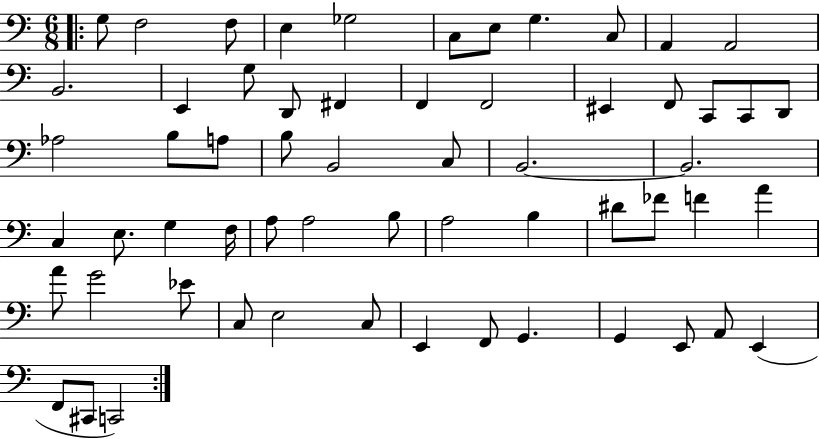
{
  \clef bass
  \numericTimeSignature
  \time 6/8
  \key c \major
  \repeat volta 2 { \bar ".|:" g8 f2 f8 | e4 ges2 | c8 e8 g4. c8 | a,4 a,2 | \break b,2. | e,4 g8 d,8 fis,4 | f,4 f,2 | eis,4 f,8 c,8 c,8 d,8 | \break aes2 b8 a8 | b8 b,2 c8 | b,2.~ | b,2. | \break c4 e8. g4 f16 | a8 a2 b8 | a2 b4 | dis'8 fes'8 f'4 a'4 | \break a'8 g'2 ees'8 | c8 e2 c8 | e,4 f,8 g,4. | g,4 e,8 a,8 e,4( | \break f,8 cis,8 c,2) | }
}